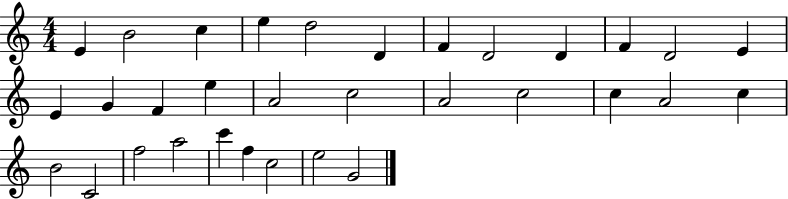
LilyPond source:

{
  \clef treble
  \numericTimeSignature
  \time 4/4
  \key c \major
  e'4 b'2 c''4 | e''4 d''2 d'4 | f'4 d'2 d'4 | f'4 d'2 e'4 | \break e'4 g'4 f'4 e''4 | a'2 c''2 | a'2 c''2 | c''4 a'2 c''4 | \break b'2 c'2 | f''2 a''2 | c'''4 f''4 c''2 | e''2 g'2 | \break \bar "|."
}